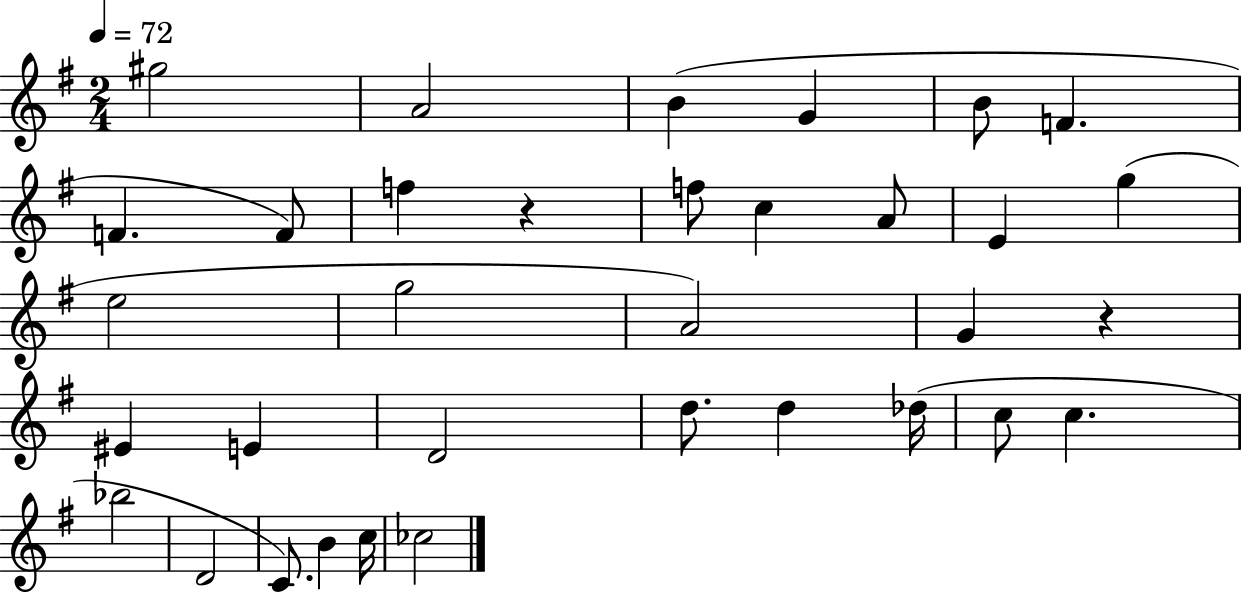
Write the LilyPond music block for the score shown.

{
  \clef treble
  \numericTimeSignature
  \time 2/4
  \key g \major
  \tempo 4 = 72
  gis''2 | a'2 | b'4( g'4 | b'8 f'4. | \break f'4. f'8) | f''4 r4 | f''8 c''4 a'8 | e'4 g''4( | \break e''2 | g''2 | a'2) | g'4 r4 | \break eis'4 e'4 | d'2 | d''8. d''4 des''16( | c''8 c''4. | \break bes''2 | d'2 | c'8.) b'4 c''16 | ces''2 | \break \bar "|."
}